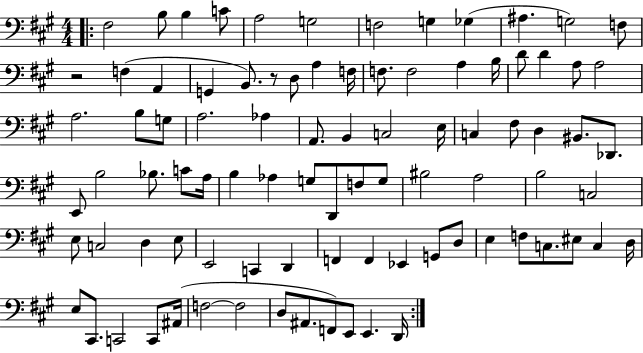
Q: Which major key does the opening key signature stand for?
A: A major